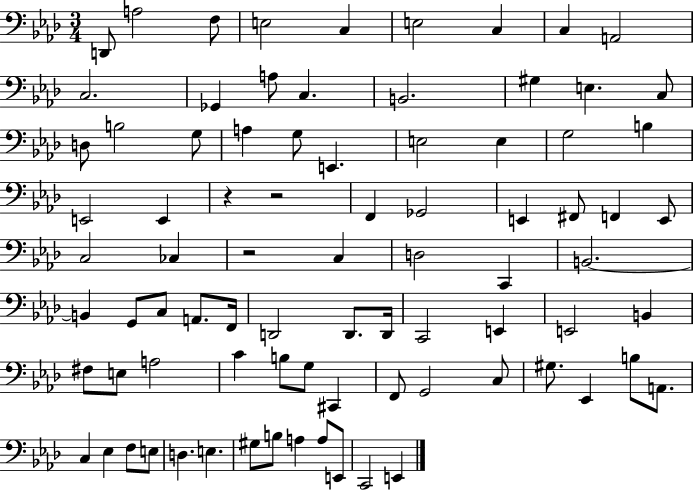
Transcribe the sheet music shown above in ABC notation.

X:1
T:
M:3/4
L:1/8
K:Ab clef=bass
=D,, =A,4 F, | =E,4 C,2 | =E,4 C,2 | C,2 =A,,4 |
C,6 | _G,,2 =A, C,3 | =B,,6 | ^G,2 =E,3 C, |
=D, =B,4 G, | =A,2 G, =E,,3 | =E,4 =E,2 | G,4 =B,2 |
=E,,4 =E,,2 | z2 z4 | F,,2 _G,,4 | =E,,2 ^F,, =F,,2 =E,, |
C,4 _C,2 | z4 C,2 | =D,4 C,,2 | =B,,6- |
=B,,2 G,, C, =A,,3/2 F,,/2 | =D,,4 =D,,3/2 =D,,/2 | C,,4 =E,,2 | =E,,4 =B,,2 |
^F, =E, =A,4 | C2 =B, G, ^C,,2 | F,, G,,4 C, | ^G,3/2 E,,2 =B, =A,,3/2 |
C,2 E,2 F, =E, | =D,3 =E,3 | ^G, =B, =A,2 =A, =E,, | C,,4 =E,,2 |]